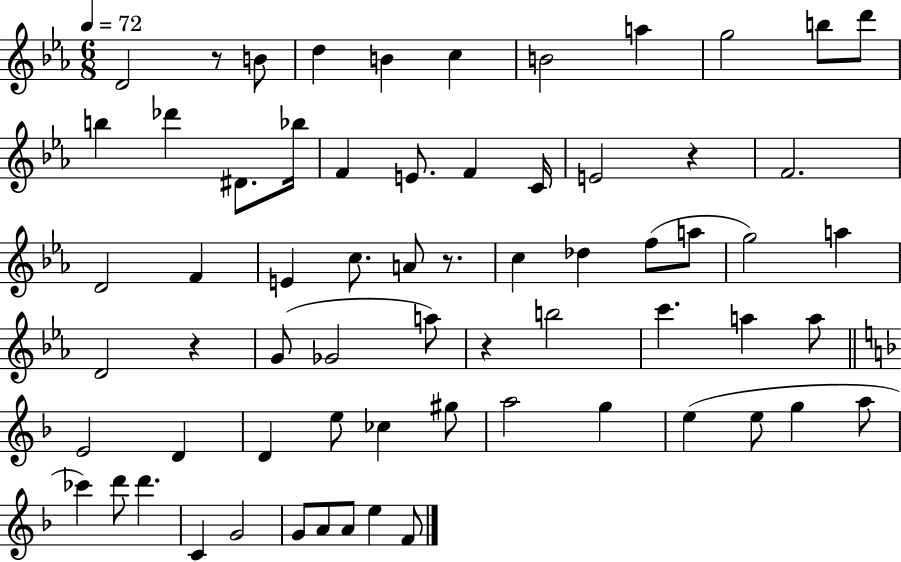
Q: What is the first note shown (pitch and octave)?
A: D4